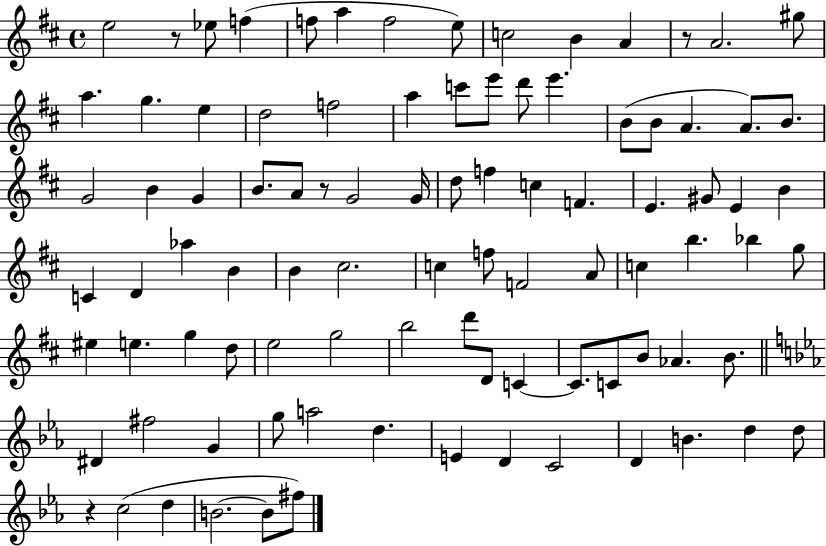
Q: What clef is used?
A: treble